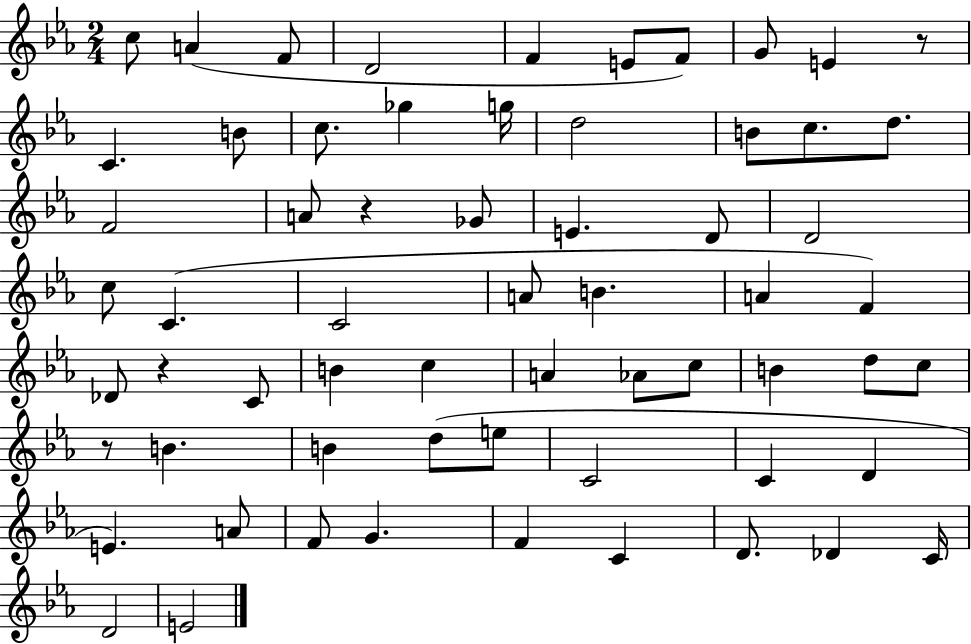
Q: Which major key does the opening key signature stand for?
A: Eb major